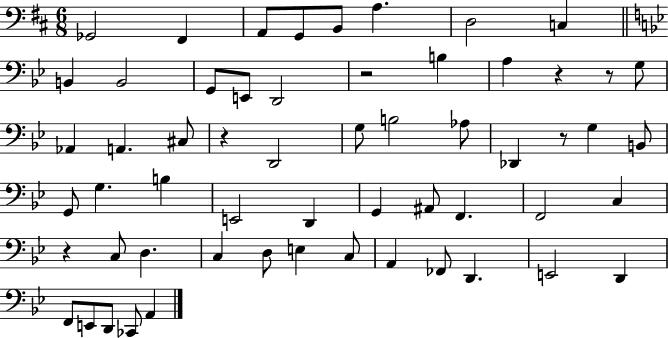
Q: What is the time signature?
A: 6/8